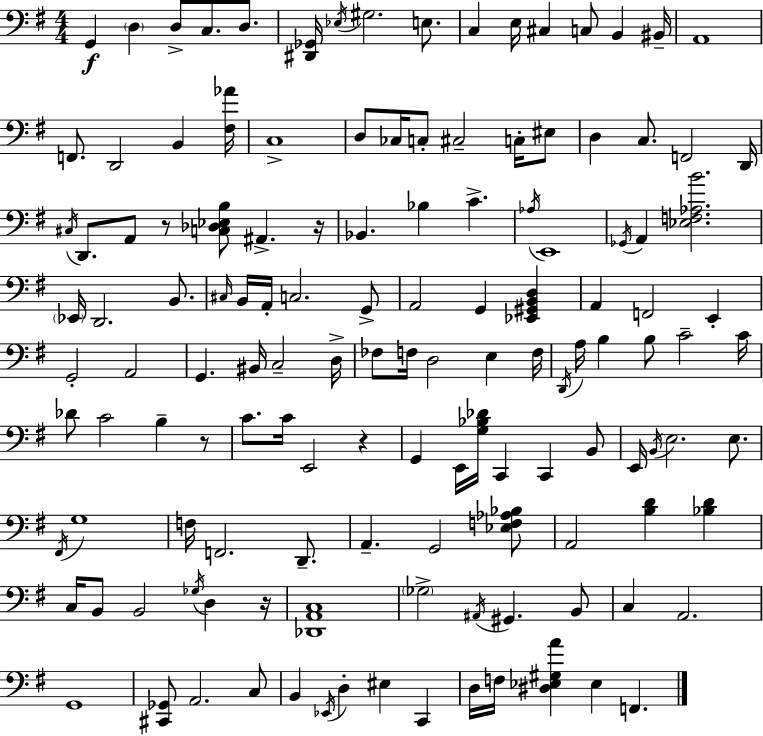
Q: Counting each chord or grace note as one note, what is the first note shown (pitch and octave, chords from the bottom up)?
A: G2